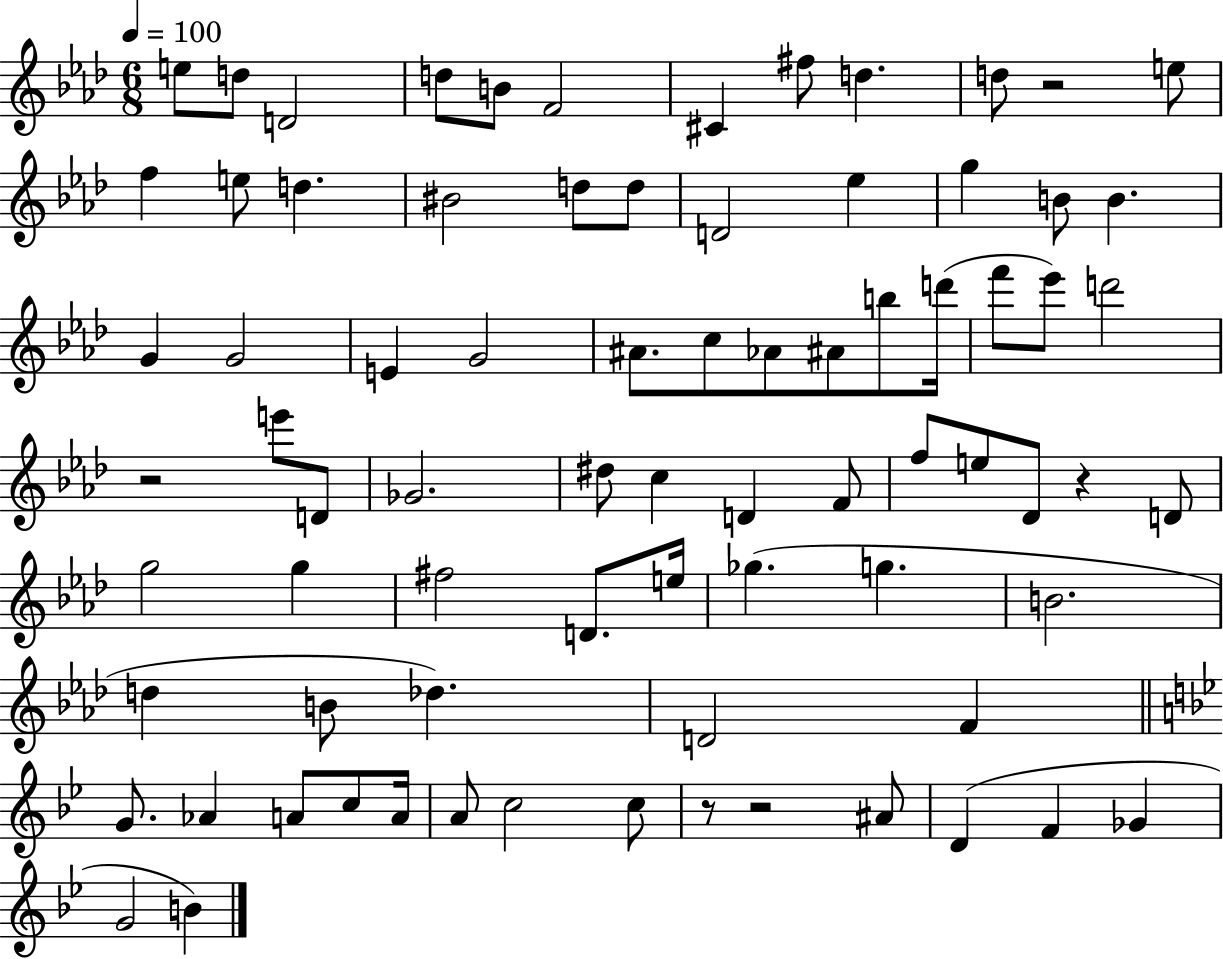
E5/e D5/e D4/h D5/e B4/e F4/h C#4/q F#5/e D5/q. D5/e R/h E5/e F5/q E5/e D5/q. B#4/h D5/e D5/e D4/h Eb5/q G5/q B4/e B4/q. G4/q G4/h E4/q G4/h A#4/e. C5/e Ab4/e A#4/e B5/e D6/s F6/e Eb6/e D6/h R/h E6/e D4/e Gb4/h. D#5/e C5/q D4/q F4/e F5/e E5/e Db4/e R/q D4/e G5/h G5/q F#5/h D4/e. E5/s Gb5/q. G5/q. B4/h. D5/q B4/e Db5/q. D4/h F4/q G4/e. Ab4/q A4/e C5/e A4/s A4/e C5/h C5/e R/e R/h A#4/e D4/q F4/q Gb4/q G4/h B4/q